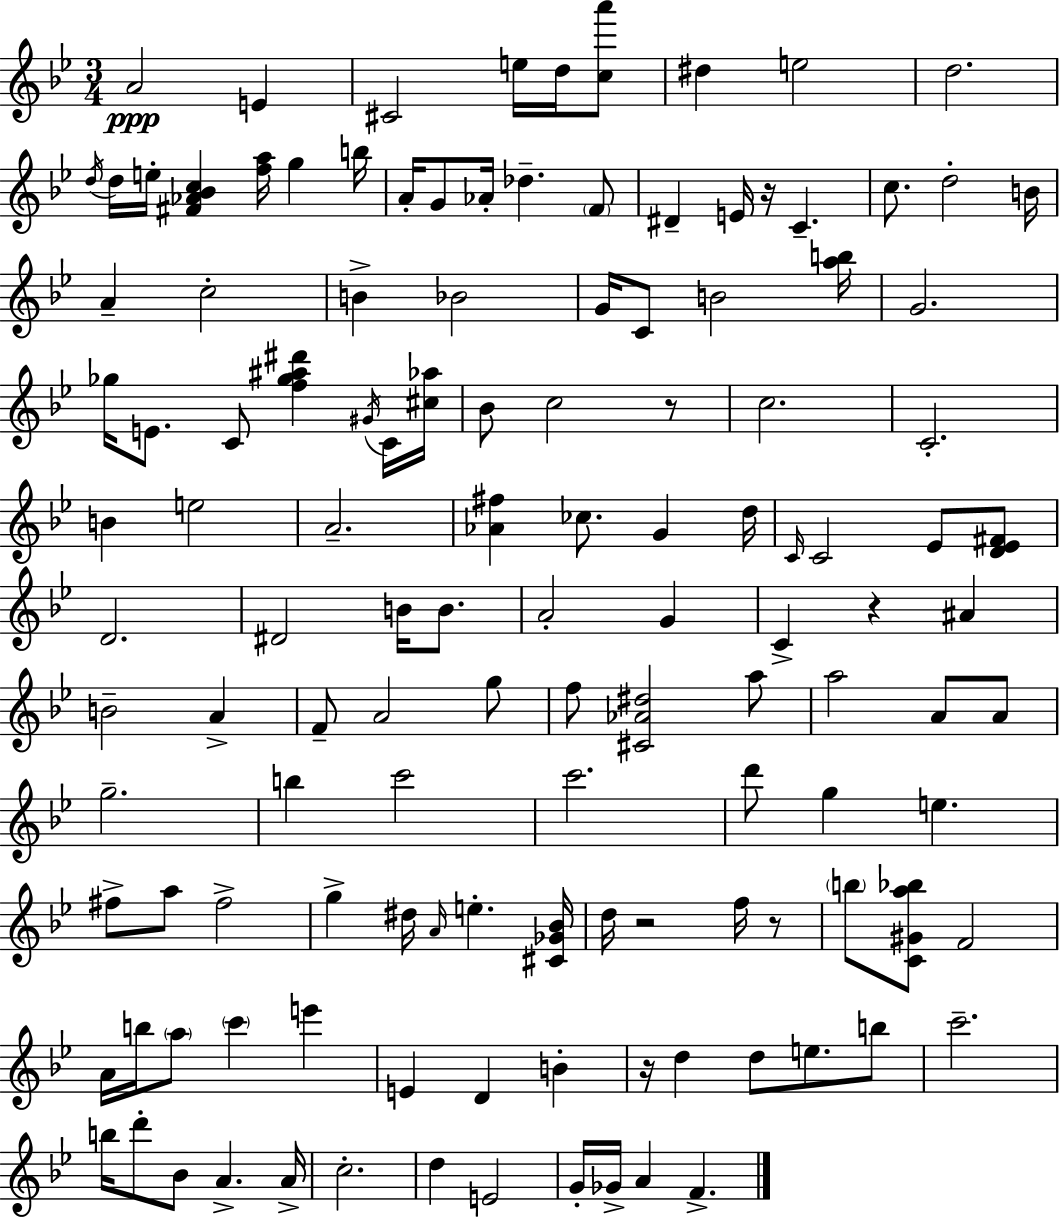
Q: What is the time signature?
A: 3/4